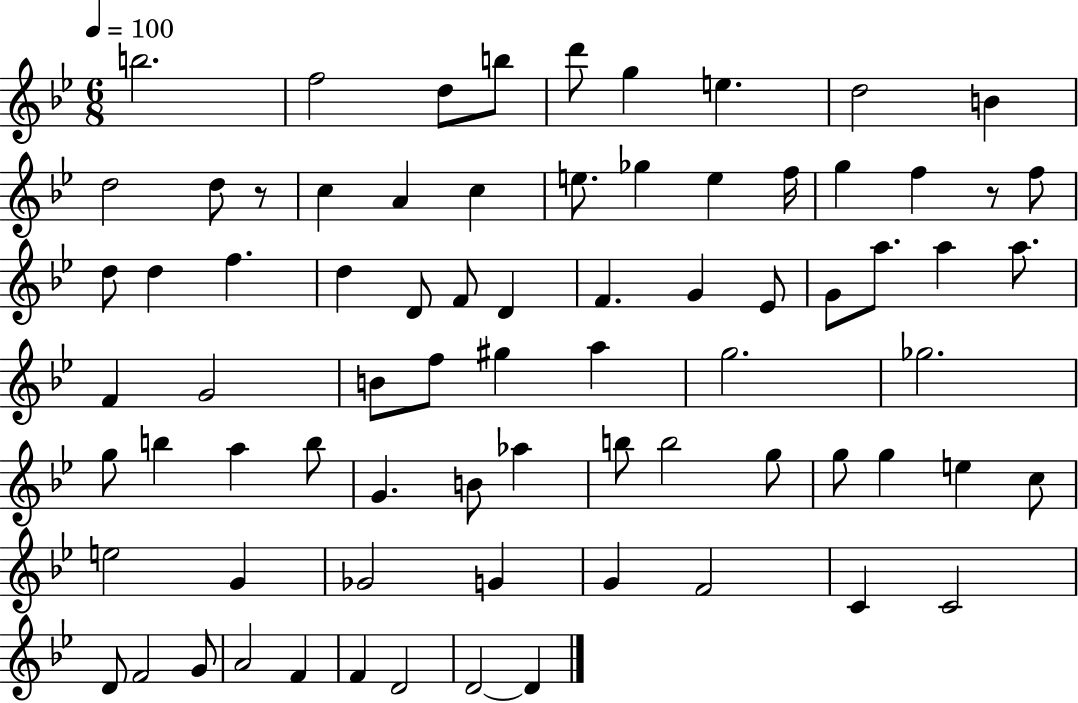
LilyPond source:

{
  \clef treble
  \numericTimeSignature
  \time 6/8
  \key bes \major
  \tempo 4 = 100
  b''2. | f''2 d''8 b''8 | d'''8 g''4 e''4. | d''2 b'4 | \break d''2 d''8 r8 | c''4 a'4 c''4 | e''8. ges''4 e''4 f''16 | g''4 f''4 r8 f''8 | \break d''8 d''4 f''4. | d''4 d'8 f'8 d'4 | f'4. g'4 ees'8 | g'8 a''8. a''4 a''8. | \break f'4 g'2 | b'8 f''8 gis''4 a''4 | g''2. | ges''2. | \break g''8 b''4 a''4 b''8 | g'4. b'8 aes''4 | b''8 b''2 g''8 | g''8 g''4 e''4 c''8 | \break e''2 g'4 | ges'2 g'4 | g'4 f'2 | c'4 c'2 | \break d'8 f'2 g'8 | a'2 f'4 | f'4 d'2 | d'2~ d'4 | \break \bar "|."
}